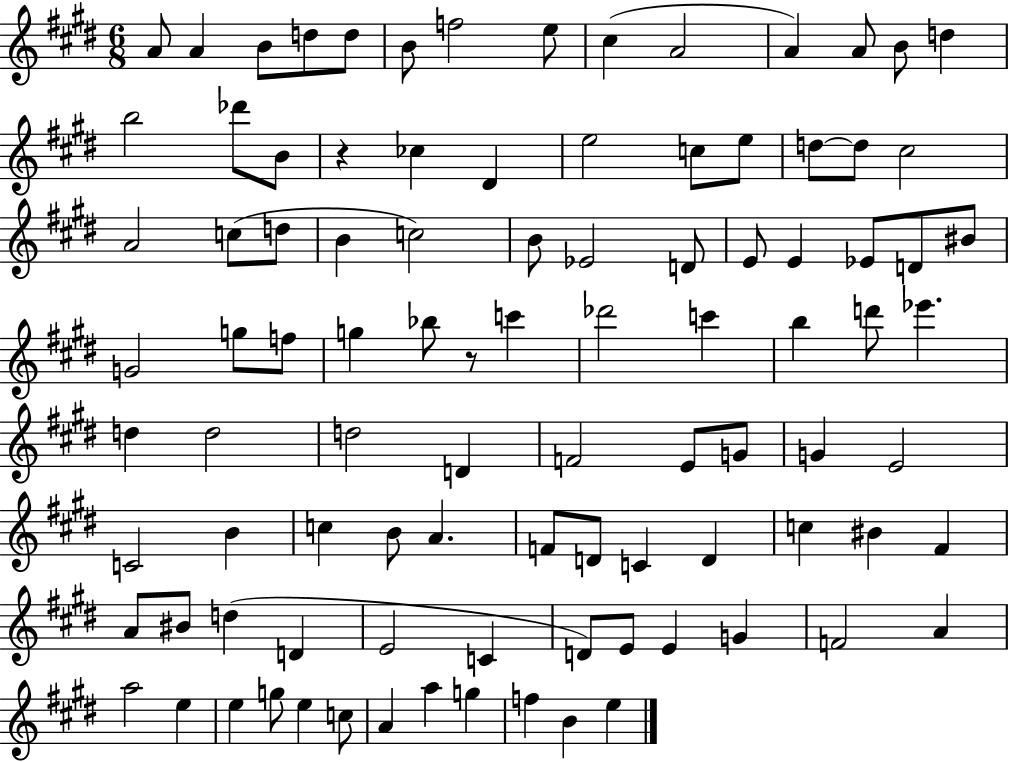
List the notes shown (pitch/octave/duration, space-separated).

A4/e A4/q B4/e D5/e D5/e B4/e F5/h E5/e C#5/q A4/h A4/q A4/e B4/e D5/q B5/h Db6/e B4/e R/q Cb5/q D#4/q E5/h C5/e E5/e D5/e D5/e C#5/h A4/h C5/e D5/e B4/q C5/h B4/e Eb4/h D4/e E4/e E4/q Eb4/e D4/e B#4/e G4/h G5/e F5/e G5/q Bb5/e R/e C6/q Db6/h C6/q B5/q D6/e Eb6/q. D5/q D5/h D5/h D4/q F4/h E4/e G4/e G4/q E4/h C4/h B4/q C5/q B4/e A4/q. F4/e D4/e C4/q D4/q C5/q B#4/q F#4/q A4/e B#4/e D5/q D4/q E4/h C4/q D4/e E4/e E4/q G4/q F4/h A4/q A5/h E5/q E5/q G5/e E5/q C5/e A4/q A5/q G5/q F5/q B4/q E5/q